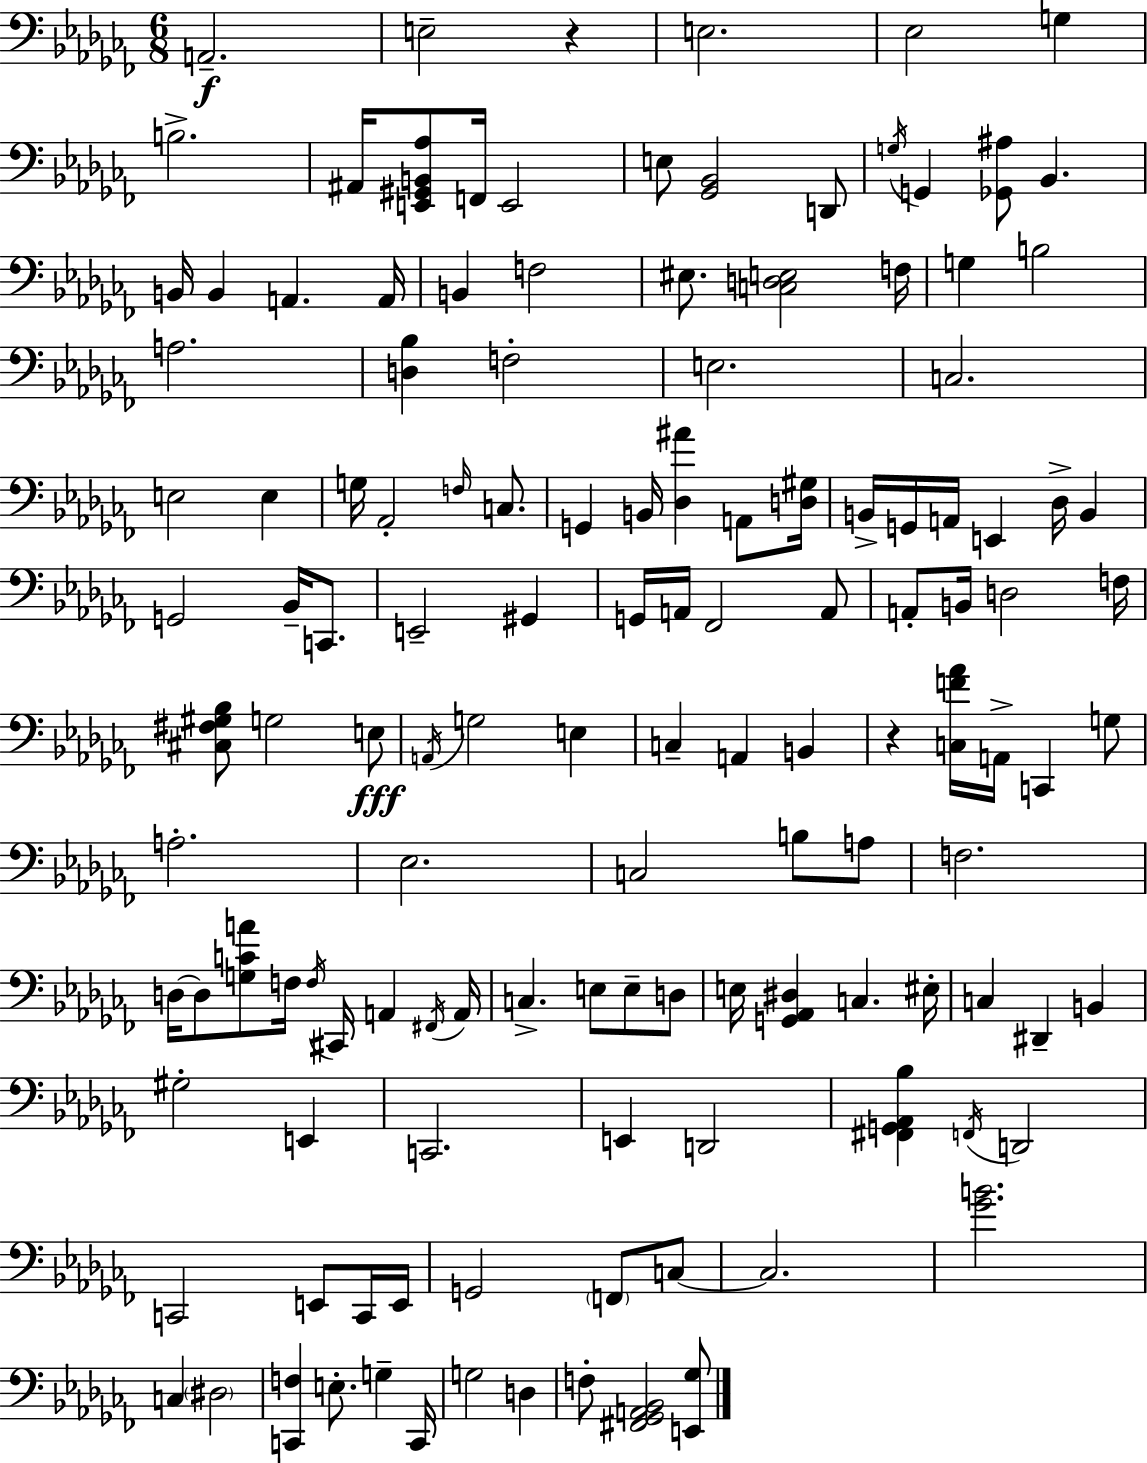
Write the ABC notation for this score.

X:1
T:
M:6/8
L:1/8
K:Abm clef=bass
!f!!tenuto!=A,,6 | !tenuto!=E,4 z2 | =E,6 | E,4 =G,2 |
!accent!=B,6 | ^A,,/2 [=E,,^G,,=B,,_A,] =F,,/2 =E,,4 | =E, [G,,B,,]4 =D,, | {/=G,/2} =G,,2 [_G,,^A,] B,,3 |
=B,,/2 =B,,2 =A,,3 =A,,/2 | =B,,2 =F,4 | ^E,3/2 [=C,=D,=E,]4 =F,/2 | =G,2 =B,4 |
=A,6 | [=D,B,]2 .=F,4 | =E,6 | =C,6 |
=E,4 =E,2 | =G,/2 .A,,4 {=F,/2} =C,3/2 | =G,,2 =B,,/2 [D,^A]2 =A,, [=D,^G,]/2 | !accent!=B,,/2 =G,,/2 =A,,/2 =E,,2 !accent!D,/2 =B,,2 |
=G,,4 !tenuto!B,,/2 =C,,3/2 | !tenuto!=E,,4 ^G,,2 | =G,,/2 =A,,/2 F,,4 =A,, | .=A,, =B,,/2 =D,4 =F,/2 |
[^C,^F,^G,B,] =G,4 !fff!=E, | {/=A,,/2} =G,4 =E,2 | !tenuto!=C,2 =A,,2 =B,,2 | z2 [=C,=FA]/2 !accent!=A,,/2 =C,,2 =G, |
.=A,6 | E,6 | =C,4 =B, =A, | =F,6 |
=D,/2- =D, [=G,=C=A] =F,/2 {/=F,/2} ^C,,/2 =A,,2 {/^F,,/2} =A,,/2 | !accent!=C,3 =E, !tenuto!=E, =D, | =E,/2 [=G,,A,,^D,]2 =C,3 .^E,/2 | =C,2 !tenuto!^D,,2 =B,,2 |
.^G,4 =E,,2 | =C,,6 | =E,,2 =D,,4 | [^F,,=G,,A,,B,]2 {/=F,,/2} =D,,4 |
=C,,4 =E,, =C,,/2 =E,,/2 | =G,,4 =F,, =C,- | =C,6 | [G=B]6 |
=C,2 ^D,4 | [=C,,=F,]2 .=E,3/2 !tenuto!=G,2 =C,,/2 | =G,4 =D,2 | .=F, [^F,,G,,=A,,B,,]4 [=E,,G,] |]